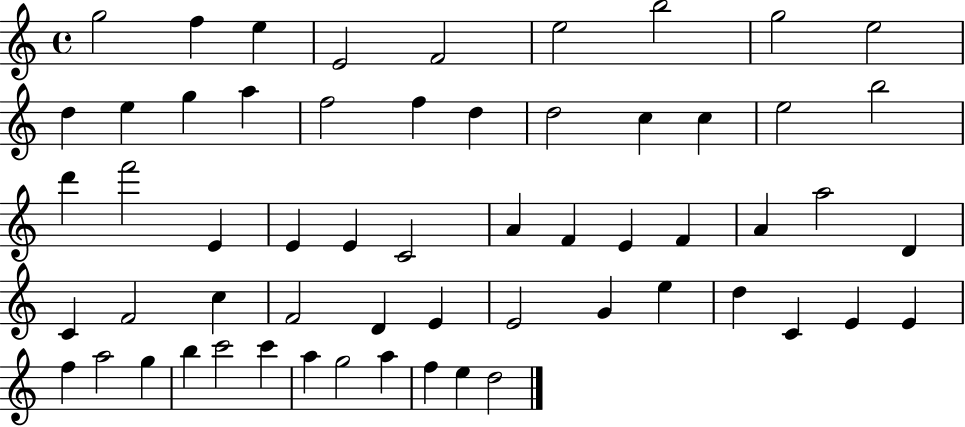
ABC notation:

X:1
T:
M:C
L:1/8
K:C
g4 f2 e2 | E4 F4 | e4 b4 | g4 e4 |
d2 e2 g2 a2 | f4 f2 d2 | d4 c2 c2 | e4 b4 |
d'2 f'4 E2 | E2 E2 C4 | A2 F2 E2 F2 | A2 a4 D2 |
C2 F4 c2 | F4 D2 E2 | E4 G2 e2 | d2 C2 E2 E2 |
f2 a4 g2 | b2 c'4 c'2 | a2 g4 a2 | f2 e2 d4 |]